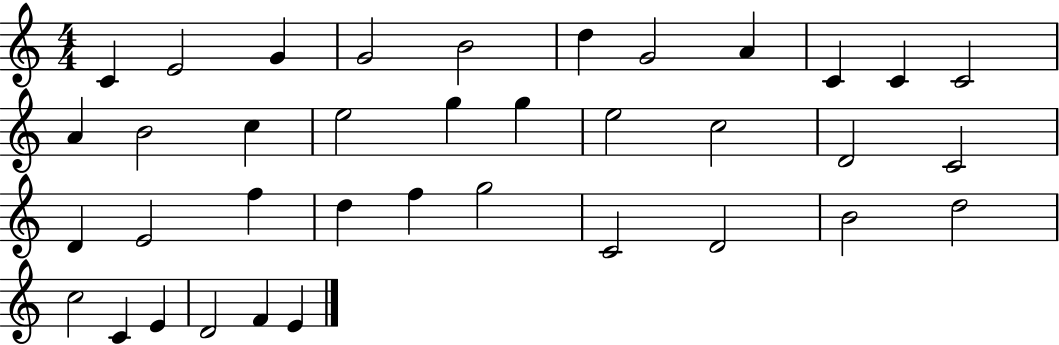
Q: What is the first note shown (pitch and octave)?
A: C4